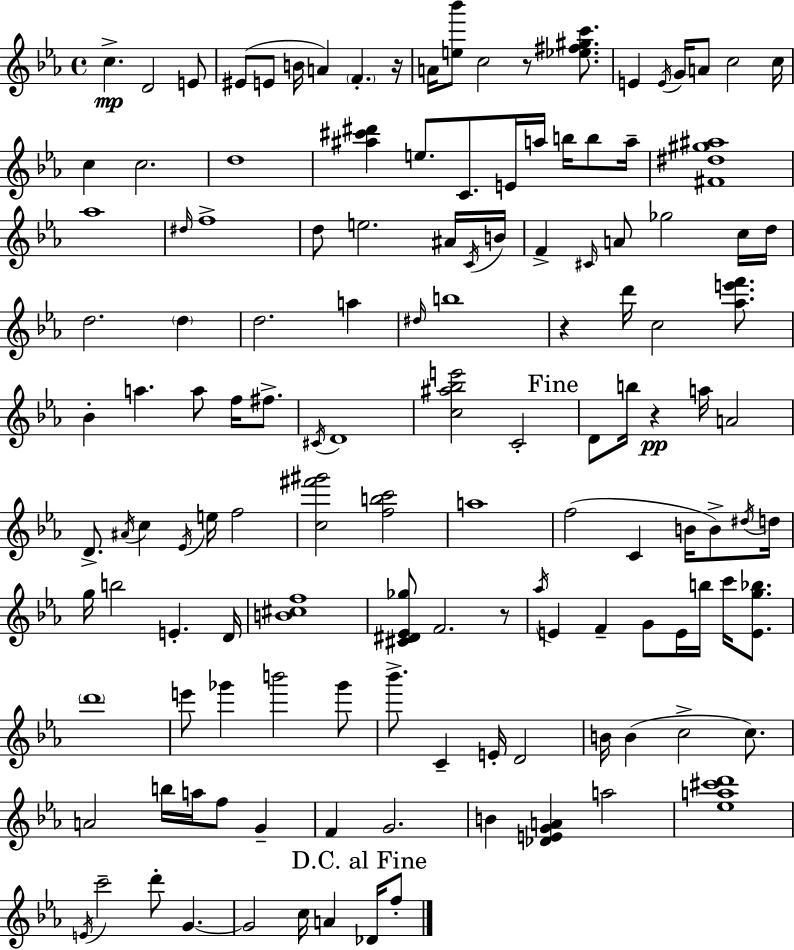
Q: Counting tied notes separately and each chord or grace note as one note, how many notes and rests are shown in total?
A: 134